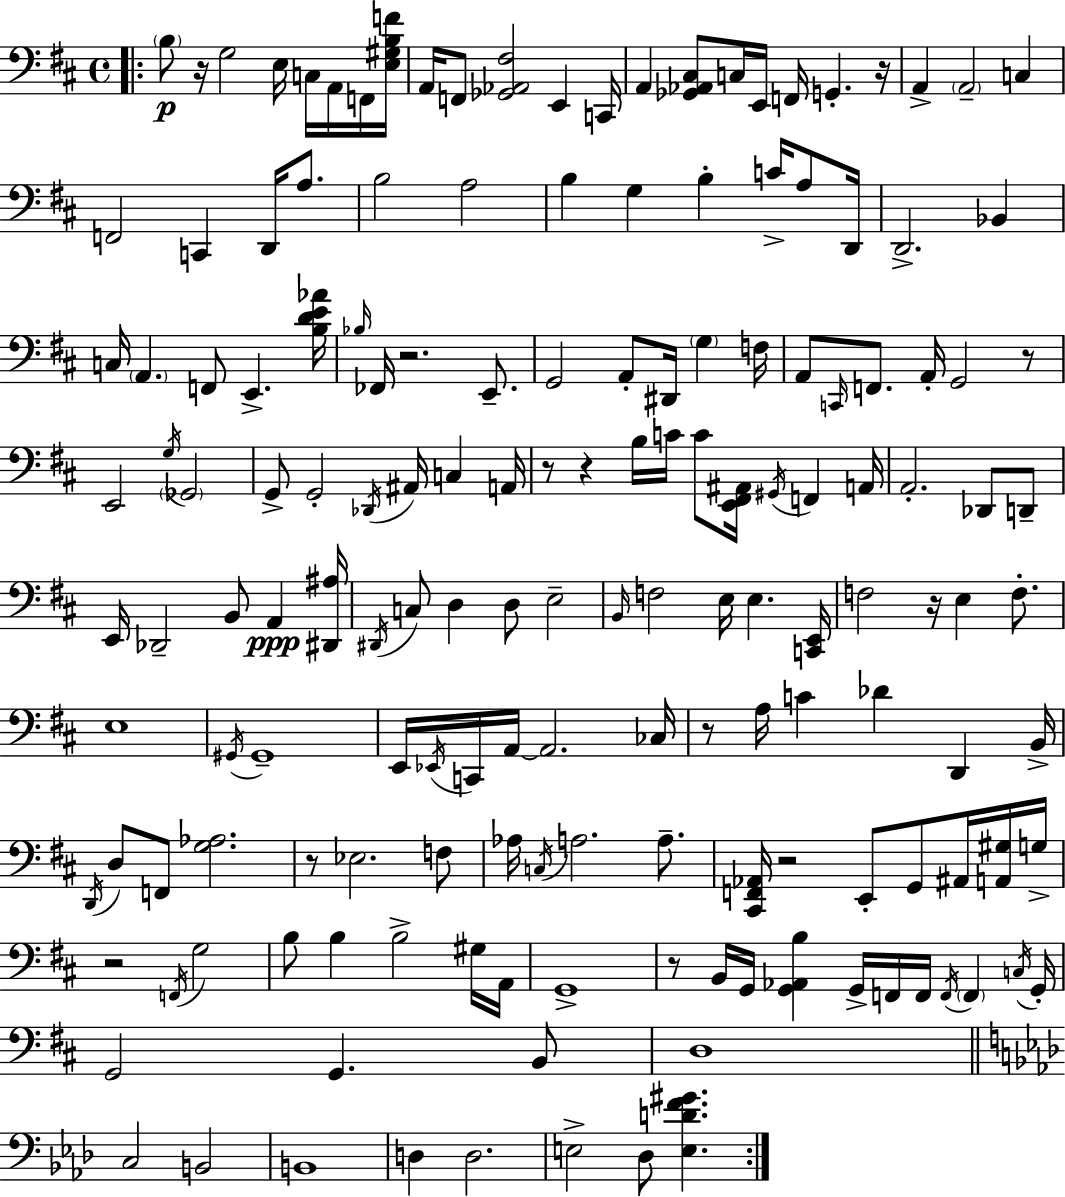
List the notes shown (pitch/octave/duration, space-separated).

B3/e R/s G3/h E3/s C3/s A2/s F2/s [E3,G#3,B3,F4]/s A2/s F2/e [Gb2,Ab2,F#3]/h E2/q C2/s A2/q [Gb2,Ab2,C#3]/e C3/s E2/s F2/s G2/q. R/s A2/q A2/h C3/q F2/h C2/q D2/s A3/e. B3/h A3/h B3/q G3/q B3/q C4/s A3/e D2/s D2/h. Bb2/q C3/s A2/q. F2/e E2/q. [B3,D4,E4,Ab4]/s {Bb3/s} Fb2/s R/h. E2/e. G2/h A2/e D#2/s G3/q F3/s A2/e {C2/s} F2/e. A2/s G2/h R/e E2/h {G3/s} Gb2/h G2/e G2/h {Db2/s} A#2/s C3/q A2/s R/e R/q B3/s C4/s C4/e [E2,F#2,A#2]/s {G#2/s} F2/q A2/s A2/h. Db2/e D2/e E2/s Db2/h B2/e A2/q [D#2,A#3]/s {D#2/s} C3/e D3/q D3/e E3/h {B2/s} F3/h E3/s E3/q. [C2,E2]/s F3/h R/s E3/q F3/e. E3/w {G#2/s} G#2/w E2/s {Eb2/s} C2/s A2/s A2/h. Cb3/s R/e A3/s C4/q Db4/q D2/q B2/s {D2/s} D3/e F2/e [G3,Ab3]/h. R/e Eb3/h. F3/e Ab3/s {C3/s} A3/h. A3/e. [C#2,F2,Ab2]/s R/h E2/e G2/e A#2/s [A2,G#3]/s G3/s R/h {F2/s} G3/h B3/e B3/q B3/h G#3/s A2/s G2/w R/e B2/s G2/s [G2,Ab2,B3]/q G2/s F2/s F2/s {F2/s} F2/q {C3/s} G2/s G2/h G2/q. B2/e D3/w C3/h B2/h B2/w D3/q D3/h. E3/h Db3/e [E3,D4,F4,G#4]/q.